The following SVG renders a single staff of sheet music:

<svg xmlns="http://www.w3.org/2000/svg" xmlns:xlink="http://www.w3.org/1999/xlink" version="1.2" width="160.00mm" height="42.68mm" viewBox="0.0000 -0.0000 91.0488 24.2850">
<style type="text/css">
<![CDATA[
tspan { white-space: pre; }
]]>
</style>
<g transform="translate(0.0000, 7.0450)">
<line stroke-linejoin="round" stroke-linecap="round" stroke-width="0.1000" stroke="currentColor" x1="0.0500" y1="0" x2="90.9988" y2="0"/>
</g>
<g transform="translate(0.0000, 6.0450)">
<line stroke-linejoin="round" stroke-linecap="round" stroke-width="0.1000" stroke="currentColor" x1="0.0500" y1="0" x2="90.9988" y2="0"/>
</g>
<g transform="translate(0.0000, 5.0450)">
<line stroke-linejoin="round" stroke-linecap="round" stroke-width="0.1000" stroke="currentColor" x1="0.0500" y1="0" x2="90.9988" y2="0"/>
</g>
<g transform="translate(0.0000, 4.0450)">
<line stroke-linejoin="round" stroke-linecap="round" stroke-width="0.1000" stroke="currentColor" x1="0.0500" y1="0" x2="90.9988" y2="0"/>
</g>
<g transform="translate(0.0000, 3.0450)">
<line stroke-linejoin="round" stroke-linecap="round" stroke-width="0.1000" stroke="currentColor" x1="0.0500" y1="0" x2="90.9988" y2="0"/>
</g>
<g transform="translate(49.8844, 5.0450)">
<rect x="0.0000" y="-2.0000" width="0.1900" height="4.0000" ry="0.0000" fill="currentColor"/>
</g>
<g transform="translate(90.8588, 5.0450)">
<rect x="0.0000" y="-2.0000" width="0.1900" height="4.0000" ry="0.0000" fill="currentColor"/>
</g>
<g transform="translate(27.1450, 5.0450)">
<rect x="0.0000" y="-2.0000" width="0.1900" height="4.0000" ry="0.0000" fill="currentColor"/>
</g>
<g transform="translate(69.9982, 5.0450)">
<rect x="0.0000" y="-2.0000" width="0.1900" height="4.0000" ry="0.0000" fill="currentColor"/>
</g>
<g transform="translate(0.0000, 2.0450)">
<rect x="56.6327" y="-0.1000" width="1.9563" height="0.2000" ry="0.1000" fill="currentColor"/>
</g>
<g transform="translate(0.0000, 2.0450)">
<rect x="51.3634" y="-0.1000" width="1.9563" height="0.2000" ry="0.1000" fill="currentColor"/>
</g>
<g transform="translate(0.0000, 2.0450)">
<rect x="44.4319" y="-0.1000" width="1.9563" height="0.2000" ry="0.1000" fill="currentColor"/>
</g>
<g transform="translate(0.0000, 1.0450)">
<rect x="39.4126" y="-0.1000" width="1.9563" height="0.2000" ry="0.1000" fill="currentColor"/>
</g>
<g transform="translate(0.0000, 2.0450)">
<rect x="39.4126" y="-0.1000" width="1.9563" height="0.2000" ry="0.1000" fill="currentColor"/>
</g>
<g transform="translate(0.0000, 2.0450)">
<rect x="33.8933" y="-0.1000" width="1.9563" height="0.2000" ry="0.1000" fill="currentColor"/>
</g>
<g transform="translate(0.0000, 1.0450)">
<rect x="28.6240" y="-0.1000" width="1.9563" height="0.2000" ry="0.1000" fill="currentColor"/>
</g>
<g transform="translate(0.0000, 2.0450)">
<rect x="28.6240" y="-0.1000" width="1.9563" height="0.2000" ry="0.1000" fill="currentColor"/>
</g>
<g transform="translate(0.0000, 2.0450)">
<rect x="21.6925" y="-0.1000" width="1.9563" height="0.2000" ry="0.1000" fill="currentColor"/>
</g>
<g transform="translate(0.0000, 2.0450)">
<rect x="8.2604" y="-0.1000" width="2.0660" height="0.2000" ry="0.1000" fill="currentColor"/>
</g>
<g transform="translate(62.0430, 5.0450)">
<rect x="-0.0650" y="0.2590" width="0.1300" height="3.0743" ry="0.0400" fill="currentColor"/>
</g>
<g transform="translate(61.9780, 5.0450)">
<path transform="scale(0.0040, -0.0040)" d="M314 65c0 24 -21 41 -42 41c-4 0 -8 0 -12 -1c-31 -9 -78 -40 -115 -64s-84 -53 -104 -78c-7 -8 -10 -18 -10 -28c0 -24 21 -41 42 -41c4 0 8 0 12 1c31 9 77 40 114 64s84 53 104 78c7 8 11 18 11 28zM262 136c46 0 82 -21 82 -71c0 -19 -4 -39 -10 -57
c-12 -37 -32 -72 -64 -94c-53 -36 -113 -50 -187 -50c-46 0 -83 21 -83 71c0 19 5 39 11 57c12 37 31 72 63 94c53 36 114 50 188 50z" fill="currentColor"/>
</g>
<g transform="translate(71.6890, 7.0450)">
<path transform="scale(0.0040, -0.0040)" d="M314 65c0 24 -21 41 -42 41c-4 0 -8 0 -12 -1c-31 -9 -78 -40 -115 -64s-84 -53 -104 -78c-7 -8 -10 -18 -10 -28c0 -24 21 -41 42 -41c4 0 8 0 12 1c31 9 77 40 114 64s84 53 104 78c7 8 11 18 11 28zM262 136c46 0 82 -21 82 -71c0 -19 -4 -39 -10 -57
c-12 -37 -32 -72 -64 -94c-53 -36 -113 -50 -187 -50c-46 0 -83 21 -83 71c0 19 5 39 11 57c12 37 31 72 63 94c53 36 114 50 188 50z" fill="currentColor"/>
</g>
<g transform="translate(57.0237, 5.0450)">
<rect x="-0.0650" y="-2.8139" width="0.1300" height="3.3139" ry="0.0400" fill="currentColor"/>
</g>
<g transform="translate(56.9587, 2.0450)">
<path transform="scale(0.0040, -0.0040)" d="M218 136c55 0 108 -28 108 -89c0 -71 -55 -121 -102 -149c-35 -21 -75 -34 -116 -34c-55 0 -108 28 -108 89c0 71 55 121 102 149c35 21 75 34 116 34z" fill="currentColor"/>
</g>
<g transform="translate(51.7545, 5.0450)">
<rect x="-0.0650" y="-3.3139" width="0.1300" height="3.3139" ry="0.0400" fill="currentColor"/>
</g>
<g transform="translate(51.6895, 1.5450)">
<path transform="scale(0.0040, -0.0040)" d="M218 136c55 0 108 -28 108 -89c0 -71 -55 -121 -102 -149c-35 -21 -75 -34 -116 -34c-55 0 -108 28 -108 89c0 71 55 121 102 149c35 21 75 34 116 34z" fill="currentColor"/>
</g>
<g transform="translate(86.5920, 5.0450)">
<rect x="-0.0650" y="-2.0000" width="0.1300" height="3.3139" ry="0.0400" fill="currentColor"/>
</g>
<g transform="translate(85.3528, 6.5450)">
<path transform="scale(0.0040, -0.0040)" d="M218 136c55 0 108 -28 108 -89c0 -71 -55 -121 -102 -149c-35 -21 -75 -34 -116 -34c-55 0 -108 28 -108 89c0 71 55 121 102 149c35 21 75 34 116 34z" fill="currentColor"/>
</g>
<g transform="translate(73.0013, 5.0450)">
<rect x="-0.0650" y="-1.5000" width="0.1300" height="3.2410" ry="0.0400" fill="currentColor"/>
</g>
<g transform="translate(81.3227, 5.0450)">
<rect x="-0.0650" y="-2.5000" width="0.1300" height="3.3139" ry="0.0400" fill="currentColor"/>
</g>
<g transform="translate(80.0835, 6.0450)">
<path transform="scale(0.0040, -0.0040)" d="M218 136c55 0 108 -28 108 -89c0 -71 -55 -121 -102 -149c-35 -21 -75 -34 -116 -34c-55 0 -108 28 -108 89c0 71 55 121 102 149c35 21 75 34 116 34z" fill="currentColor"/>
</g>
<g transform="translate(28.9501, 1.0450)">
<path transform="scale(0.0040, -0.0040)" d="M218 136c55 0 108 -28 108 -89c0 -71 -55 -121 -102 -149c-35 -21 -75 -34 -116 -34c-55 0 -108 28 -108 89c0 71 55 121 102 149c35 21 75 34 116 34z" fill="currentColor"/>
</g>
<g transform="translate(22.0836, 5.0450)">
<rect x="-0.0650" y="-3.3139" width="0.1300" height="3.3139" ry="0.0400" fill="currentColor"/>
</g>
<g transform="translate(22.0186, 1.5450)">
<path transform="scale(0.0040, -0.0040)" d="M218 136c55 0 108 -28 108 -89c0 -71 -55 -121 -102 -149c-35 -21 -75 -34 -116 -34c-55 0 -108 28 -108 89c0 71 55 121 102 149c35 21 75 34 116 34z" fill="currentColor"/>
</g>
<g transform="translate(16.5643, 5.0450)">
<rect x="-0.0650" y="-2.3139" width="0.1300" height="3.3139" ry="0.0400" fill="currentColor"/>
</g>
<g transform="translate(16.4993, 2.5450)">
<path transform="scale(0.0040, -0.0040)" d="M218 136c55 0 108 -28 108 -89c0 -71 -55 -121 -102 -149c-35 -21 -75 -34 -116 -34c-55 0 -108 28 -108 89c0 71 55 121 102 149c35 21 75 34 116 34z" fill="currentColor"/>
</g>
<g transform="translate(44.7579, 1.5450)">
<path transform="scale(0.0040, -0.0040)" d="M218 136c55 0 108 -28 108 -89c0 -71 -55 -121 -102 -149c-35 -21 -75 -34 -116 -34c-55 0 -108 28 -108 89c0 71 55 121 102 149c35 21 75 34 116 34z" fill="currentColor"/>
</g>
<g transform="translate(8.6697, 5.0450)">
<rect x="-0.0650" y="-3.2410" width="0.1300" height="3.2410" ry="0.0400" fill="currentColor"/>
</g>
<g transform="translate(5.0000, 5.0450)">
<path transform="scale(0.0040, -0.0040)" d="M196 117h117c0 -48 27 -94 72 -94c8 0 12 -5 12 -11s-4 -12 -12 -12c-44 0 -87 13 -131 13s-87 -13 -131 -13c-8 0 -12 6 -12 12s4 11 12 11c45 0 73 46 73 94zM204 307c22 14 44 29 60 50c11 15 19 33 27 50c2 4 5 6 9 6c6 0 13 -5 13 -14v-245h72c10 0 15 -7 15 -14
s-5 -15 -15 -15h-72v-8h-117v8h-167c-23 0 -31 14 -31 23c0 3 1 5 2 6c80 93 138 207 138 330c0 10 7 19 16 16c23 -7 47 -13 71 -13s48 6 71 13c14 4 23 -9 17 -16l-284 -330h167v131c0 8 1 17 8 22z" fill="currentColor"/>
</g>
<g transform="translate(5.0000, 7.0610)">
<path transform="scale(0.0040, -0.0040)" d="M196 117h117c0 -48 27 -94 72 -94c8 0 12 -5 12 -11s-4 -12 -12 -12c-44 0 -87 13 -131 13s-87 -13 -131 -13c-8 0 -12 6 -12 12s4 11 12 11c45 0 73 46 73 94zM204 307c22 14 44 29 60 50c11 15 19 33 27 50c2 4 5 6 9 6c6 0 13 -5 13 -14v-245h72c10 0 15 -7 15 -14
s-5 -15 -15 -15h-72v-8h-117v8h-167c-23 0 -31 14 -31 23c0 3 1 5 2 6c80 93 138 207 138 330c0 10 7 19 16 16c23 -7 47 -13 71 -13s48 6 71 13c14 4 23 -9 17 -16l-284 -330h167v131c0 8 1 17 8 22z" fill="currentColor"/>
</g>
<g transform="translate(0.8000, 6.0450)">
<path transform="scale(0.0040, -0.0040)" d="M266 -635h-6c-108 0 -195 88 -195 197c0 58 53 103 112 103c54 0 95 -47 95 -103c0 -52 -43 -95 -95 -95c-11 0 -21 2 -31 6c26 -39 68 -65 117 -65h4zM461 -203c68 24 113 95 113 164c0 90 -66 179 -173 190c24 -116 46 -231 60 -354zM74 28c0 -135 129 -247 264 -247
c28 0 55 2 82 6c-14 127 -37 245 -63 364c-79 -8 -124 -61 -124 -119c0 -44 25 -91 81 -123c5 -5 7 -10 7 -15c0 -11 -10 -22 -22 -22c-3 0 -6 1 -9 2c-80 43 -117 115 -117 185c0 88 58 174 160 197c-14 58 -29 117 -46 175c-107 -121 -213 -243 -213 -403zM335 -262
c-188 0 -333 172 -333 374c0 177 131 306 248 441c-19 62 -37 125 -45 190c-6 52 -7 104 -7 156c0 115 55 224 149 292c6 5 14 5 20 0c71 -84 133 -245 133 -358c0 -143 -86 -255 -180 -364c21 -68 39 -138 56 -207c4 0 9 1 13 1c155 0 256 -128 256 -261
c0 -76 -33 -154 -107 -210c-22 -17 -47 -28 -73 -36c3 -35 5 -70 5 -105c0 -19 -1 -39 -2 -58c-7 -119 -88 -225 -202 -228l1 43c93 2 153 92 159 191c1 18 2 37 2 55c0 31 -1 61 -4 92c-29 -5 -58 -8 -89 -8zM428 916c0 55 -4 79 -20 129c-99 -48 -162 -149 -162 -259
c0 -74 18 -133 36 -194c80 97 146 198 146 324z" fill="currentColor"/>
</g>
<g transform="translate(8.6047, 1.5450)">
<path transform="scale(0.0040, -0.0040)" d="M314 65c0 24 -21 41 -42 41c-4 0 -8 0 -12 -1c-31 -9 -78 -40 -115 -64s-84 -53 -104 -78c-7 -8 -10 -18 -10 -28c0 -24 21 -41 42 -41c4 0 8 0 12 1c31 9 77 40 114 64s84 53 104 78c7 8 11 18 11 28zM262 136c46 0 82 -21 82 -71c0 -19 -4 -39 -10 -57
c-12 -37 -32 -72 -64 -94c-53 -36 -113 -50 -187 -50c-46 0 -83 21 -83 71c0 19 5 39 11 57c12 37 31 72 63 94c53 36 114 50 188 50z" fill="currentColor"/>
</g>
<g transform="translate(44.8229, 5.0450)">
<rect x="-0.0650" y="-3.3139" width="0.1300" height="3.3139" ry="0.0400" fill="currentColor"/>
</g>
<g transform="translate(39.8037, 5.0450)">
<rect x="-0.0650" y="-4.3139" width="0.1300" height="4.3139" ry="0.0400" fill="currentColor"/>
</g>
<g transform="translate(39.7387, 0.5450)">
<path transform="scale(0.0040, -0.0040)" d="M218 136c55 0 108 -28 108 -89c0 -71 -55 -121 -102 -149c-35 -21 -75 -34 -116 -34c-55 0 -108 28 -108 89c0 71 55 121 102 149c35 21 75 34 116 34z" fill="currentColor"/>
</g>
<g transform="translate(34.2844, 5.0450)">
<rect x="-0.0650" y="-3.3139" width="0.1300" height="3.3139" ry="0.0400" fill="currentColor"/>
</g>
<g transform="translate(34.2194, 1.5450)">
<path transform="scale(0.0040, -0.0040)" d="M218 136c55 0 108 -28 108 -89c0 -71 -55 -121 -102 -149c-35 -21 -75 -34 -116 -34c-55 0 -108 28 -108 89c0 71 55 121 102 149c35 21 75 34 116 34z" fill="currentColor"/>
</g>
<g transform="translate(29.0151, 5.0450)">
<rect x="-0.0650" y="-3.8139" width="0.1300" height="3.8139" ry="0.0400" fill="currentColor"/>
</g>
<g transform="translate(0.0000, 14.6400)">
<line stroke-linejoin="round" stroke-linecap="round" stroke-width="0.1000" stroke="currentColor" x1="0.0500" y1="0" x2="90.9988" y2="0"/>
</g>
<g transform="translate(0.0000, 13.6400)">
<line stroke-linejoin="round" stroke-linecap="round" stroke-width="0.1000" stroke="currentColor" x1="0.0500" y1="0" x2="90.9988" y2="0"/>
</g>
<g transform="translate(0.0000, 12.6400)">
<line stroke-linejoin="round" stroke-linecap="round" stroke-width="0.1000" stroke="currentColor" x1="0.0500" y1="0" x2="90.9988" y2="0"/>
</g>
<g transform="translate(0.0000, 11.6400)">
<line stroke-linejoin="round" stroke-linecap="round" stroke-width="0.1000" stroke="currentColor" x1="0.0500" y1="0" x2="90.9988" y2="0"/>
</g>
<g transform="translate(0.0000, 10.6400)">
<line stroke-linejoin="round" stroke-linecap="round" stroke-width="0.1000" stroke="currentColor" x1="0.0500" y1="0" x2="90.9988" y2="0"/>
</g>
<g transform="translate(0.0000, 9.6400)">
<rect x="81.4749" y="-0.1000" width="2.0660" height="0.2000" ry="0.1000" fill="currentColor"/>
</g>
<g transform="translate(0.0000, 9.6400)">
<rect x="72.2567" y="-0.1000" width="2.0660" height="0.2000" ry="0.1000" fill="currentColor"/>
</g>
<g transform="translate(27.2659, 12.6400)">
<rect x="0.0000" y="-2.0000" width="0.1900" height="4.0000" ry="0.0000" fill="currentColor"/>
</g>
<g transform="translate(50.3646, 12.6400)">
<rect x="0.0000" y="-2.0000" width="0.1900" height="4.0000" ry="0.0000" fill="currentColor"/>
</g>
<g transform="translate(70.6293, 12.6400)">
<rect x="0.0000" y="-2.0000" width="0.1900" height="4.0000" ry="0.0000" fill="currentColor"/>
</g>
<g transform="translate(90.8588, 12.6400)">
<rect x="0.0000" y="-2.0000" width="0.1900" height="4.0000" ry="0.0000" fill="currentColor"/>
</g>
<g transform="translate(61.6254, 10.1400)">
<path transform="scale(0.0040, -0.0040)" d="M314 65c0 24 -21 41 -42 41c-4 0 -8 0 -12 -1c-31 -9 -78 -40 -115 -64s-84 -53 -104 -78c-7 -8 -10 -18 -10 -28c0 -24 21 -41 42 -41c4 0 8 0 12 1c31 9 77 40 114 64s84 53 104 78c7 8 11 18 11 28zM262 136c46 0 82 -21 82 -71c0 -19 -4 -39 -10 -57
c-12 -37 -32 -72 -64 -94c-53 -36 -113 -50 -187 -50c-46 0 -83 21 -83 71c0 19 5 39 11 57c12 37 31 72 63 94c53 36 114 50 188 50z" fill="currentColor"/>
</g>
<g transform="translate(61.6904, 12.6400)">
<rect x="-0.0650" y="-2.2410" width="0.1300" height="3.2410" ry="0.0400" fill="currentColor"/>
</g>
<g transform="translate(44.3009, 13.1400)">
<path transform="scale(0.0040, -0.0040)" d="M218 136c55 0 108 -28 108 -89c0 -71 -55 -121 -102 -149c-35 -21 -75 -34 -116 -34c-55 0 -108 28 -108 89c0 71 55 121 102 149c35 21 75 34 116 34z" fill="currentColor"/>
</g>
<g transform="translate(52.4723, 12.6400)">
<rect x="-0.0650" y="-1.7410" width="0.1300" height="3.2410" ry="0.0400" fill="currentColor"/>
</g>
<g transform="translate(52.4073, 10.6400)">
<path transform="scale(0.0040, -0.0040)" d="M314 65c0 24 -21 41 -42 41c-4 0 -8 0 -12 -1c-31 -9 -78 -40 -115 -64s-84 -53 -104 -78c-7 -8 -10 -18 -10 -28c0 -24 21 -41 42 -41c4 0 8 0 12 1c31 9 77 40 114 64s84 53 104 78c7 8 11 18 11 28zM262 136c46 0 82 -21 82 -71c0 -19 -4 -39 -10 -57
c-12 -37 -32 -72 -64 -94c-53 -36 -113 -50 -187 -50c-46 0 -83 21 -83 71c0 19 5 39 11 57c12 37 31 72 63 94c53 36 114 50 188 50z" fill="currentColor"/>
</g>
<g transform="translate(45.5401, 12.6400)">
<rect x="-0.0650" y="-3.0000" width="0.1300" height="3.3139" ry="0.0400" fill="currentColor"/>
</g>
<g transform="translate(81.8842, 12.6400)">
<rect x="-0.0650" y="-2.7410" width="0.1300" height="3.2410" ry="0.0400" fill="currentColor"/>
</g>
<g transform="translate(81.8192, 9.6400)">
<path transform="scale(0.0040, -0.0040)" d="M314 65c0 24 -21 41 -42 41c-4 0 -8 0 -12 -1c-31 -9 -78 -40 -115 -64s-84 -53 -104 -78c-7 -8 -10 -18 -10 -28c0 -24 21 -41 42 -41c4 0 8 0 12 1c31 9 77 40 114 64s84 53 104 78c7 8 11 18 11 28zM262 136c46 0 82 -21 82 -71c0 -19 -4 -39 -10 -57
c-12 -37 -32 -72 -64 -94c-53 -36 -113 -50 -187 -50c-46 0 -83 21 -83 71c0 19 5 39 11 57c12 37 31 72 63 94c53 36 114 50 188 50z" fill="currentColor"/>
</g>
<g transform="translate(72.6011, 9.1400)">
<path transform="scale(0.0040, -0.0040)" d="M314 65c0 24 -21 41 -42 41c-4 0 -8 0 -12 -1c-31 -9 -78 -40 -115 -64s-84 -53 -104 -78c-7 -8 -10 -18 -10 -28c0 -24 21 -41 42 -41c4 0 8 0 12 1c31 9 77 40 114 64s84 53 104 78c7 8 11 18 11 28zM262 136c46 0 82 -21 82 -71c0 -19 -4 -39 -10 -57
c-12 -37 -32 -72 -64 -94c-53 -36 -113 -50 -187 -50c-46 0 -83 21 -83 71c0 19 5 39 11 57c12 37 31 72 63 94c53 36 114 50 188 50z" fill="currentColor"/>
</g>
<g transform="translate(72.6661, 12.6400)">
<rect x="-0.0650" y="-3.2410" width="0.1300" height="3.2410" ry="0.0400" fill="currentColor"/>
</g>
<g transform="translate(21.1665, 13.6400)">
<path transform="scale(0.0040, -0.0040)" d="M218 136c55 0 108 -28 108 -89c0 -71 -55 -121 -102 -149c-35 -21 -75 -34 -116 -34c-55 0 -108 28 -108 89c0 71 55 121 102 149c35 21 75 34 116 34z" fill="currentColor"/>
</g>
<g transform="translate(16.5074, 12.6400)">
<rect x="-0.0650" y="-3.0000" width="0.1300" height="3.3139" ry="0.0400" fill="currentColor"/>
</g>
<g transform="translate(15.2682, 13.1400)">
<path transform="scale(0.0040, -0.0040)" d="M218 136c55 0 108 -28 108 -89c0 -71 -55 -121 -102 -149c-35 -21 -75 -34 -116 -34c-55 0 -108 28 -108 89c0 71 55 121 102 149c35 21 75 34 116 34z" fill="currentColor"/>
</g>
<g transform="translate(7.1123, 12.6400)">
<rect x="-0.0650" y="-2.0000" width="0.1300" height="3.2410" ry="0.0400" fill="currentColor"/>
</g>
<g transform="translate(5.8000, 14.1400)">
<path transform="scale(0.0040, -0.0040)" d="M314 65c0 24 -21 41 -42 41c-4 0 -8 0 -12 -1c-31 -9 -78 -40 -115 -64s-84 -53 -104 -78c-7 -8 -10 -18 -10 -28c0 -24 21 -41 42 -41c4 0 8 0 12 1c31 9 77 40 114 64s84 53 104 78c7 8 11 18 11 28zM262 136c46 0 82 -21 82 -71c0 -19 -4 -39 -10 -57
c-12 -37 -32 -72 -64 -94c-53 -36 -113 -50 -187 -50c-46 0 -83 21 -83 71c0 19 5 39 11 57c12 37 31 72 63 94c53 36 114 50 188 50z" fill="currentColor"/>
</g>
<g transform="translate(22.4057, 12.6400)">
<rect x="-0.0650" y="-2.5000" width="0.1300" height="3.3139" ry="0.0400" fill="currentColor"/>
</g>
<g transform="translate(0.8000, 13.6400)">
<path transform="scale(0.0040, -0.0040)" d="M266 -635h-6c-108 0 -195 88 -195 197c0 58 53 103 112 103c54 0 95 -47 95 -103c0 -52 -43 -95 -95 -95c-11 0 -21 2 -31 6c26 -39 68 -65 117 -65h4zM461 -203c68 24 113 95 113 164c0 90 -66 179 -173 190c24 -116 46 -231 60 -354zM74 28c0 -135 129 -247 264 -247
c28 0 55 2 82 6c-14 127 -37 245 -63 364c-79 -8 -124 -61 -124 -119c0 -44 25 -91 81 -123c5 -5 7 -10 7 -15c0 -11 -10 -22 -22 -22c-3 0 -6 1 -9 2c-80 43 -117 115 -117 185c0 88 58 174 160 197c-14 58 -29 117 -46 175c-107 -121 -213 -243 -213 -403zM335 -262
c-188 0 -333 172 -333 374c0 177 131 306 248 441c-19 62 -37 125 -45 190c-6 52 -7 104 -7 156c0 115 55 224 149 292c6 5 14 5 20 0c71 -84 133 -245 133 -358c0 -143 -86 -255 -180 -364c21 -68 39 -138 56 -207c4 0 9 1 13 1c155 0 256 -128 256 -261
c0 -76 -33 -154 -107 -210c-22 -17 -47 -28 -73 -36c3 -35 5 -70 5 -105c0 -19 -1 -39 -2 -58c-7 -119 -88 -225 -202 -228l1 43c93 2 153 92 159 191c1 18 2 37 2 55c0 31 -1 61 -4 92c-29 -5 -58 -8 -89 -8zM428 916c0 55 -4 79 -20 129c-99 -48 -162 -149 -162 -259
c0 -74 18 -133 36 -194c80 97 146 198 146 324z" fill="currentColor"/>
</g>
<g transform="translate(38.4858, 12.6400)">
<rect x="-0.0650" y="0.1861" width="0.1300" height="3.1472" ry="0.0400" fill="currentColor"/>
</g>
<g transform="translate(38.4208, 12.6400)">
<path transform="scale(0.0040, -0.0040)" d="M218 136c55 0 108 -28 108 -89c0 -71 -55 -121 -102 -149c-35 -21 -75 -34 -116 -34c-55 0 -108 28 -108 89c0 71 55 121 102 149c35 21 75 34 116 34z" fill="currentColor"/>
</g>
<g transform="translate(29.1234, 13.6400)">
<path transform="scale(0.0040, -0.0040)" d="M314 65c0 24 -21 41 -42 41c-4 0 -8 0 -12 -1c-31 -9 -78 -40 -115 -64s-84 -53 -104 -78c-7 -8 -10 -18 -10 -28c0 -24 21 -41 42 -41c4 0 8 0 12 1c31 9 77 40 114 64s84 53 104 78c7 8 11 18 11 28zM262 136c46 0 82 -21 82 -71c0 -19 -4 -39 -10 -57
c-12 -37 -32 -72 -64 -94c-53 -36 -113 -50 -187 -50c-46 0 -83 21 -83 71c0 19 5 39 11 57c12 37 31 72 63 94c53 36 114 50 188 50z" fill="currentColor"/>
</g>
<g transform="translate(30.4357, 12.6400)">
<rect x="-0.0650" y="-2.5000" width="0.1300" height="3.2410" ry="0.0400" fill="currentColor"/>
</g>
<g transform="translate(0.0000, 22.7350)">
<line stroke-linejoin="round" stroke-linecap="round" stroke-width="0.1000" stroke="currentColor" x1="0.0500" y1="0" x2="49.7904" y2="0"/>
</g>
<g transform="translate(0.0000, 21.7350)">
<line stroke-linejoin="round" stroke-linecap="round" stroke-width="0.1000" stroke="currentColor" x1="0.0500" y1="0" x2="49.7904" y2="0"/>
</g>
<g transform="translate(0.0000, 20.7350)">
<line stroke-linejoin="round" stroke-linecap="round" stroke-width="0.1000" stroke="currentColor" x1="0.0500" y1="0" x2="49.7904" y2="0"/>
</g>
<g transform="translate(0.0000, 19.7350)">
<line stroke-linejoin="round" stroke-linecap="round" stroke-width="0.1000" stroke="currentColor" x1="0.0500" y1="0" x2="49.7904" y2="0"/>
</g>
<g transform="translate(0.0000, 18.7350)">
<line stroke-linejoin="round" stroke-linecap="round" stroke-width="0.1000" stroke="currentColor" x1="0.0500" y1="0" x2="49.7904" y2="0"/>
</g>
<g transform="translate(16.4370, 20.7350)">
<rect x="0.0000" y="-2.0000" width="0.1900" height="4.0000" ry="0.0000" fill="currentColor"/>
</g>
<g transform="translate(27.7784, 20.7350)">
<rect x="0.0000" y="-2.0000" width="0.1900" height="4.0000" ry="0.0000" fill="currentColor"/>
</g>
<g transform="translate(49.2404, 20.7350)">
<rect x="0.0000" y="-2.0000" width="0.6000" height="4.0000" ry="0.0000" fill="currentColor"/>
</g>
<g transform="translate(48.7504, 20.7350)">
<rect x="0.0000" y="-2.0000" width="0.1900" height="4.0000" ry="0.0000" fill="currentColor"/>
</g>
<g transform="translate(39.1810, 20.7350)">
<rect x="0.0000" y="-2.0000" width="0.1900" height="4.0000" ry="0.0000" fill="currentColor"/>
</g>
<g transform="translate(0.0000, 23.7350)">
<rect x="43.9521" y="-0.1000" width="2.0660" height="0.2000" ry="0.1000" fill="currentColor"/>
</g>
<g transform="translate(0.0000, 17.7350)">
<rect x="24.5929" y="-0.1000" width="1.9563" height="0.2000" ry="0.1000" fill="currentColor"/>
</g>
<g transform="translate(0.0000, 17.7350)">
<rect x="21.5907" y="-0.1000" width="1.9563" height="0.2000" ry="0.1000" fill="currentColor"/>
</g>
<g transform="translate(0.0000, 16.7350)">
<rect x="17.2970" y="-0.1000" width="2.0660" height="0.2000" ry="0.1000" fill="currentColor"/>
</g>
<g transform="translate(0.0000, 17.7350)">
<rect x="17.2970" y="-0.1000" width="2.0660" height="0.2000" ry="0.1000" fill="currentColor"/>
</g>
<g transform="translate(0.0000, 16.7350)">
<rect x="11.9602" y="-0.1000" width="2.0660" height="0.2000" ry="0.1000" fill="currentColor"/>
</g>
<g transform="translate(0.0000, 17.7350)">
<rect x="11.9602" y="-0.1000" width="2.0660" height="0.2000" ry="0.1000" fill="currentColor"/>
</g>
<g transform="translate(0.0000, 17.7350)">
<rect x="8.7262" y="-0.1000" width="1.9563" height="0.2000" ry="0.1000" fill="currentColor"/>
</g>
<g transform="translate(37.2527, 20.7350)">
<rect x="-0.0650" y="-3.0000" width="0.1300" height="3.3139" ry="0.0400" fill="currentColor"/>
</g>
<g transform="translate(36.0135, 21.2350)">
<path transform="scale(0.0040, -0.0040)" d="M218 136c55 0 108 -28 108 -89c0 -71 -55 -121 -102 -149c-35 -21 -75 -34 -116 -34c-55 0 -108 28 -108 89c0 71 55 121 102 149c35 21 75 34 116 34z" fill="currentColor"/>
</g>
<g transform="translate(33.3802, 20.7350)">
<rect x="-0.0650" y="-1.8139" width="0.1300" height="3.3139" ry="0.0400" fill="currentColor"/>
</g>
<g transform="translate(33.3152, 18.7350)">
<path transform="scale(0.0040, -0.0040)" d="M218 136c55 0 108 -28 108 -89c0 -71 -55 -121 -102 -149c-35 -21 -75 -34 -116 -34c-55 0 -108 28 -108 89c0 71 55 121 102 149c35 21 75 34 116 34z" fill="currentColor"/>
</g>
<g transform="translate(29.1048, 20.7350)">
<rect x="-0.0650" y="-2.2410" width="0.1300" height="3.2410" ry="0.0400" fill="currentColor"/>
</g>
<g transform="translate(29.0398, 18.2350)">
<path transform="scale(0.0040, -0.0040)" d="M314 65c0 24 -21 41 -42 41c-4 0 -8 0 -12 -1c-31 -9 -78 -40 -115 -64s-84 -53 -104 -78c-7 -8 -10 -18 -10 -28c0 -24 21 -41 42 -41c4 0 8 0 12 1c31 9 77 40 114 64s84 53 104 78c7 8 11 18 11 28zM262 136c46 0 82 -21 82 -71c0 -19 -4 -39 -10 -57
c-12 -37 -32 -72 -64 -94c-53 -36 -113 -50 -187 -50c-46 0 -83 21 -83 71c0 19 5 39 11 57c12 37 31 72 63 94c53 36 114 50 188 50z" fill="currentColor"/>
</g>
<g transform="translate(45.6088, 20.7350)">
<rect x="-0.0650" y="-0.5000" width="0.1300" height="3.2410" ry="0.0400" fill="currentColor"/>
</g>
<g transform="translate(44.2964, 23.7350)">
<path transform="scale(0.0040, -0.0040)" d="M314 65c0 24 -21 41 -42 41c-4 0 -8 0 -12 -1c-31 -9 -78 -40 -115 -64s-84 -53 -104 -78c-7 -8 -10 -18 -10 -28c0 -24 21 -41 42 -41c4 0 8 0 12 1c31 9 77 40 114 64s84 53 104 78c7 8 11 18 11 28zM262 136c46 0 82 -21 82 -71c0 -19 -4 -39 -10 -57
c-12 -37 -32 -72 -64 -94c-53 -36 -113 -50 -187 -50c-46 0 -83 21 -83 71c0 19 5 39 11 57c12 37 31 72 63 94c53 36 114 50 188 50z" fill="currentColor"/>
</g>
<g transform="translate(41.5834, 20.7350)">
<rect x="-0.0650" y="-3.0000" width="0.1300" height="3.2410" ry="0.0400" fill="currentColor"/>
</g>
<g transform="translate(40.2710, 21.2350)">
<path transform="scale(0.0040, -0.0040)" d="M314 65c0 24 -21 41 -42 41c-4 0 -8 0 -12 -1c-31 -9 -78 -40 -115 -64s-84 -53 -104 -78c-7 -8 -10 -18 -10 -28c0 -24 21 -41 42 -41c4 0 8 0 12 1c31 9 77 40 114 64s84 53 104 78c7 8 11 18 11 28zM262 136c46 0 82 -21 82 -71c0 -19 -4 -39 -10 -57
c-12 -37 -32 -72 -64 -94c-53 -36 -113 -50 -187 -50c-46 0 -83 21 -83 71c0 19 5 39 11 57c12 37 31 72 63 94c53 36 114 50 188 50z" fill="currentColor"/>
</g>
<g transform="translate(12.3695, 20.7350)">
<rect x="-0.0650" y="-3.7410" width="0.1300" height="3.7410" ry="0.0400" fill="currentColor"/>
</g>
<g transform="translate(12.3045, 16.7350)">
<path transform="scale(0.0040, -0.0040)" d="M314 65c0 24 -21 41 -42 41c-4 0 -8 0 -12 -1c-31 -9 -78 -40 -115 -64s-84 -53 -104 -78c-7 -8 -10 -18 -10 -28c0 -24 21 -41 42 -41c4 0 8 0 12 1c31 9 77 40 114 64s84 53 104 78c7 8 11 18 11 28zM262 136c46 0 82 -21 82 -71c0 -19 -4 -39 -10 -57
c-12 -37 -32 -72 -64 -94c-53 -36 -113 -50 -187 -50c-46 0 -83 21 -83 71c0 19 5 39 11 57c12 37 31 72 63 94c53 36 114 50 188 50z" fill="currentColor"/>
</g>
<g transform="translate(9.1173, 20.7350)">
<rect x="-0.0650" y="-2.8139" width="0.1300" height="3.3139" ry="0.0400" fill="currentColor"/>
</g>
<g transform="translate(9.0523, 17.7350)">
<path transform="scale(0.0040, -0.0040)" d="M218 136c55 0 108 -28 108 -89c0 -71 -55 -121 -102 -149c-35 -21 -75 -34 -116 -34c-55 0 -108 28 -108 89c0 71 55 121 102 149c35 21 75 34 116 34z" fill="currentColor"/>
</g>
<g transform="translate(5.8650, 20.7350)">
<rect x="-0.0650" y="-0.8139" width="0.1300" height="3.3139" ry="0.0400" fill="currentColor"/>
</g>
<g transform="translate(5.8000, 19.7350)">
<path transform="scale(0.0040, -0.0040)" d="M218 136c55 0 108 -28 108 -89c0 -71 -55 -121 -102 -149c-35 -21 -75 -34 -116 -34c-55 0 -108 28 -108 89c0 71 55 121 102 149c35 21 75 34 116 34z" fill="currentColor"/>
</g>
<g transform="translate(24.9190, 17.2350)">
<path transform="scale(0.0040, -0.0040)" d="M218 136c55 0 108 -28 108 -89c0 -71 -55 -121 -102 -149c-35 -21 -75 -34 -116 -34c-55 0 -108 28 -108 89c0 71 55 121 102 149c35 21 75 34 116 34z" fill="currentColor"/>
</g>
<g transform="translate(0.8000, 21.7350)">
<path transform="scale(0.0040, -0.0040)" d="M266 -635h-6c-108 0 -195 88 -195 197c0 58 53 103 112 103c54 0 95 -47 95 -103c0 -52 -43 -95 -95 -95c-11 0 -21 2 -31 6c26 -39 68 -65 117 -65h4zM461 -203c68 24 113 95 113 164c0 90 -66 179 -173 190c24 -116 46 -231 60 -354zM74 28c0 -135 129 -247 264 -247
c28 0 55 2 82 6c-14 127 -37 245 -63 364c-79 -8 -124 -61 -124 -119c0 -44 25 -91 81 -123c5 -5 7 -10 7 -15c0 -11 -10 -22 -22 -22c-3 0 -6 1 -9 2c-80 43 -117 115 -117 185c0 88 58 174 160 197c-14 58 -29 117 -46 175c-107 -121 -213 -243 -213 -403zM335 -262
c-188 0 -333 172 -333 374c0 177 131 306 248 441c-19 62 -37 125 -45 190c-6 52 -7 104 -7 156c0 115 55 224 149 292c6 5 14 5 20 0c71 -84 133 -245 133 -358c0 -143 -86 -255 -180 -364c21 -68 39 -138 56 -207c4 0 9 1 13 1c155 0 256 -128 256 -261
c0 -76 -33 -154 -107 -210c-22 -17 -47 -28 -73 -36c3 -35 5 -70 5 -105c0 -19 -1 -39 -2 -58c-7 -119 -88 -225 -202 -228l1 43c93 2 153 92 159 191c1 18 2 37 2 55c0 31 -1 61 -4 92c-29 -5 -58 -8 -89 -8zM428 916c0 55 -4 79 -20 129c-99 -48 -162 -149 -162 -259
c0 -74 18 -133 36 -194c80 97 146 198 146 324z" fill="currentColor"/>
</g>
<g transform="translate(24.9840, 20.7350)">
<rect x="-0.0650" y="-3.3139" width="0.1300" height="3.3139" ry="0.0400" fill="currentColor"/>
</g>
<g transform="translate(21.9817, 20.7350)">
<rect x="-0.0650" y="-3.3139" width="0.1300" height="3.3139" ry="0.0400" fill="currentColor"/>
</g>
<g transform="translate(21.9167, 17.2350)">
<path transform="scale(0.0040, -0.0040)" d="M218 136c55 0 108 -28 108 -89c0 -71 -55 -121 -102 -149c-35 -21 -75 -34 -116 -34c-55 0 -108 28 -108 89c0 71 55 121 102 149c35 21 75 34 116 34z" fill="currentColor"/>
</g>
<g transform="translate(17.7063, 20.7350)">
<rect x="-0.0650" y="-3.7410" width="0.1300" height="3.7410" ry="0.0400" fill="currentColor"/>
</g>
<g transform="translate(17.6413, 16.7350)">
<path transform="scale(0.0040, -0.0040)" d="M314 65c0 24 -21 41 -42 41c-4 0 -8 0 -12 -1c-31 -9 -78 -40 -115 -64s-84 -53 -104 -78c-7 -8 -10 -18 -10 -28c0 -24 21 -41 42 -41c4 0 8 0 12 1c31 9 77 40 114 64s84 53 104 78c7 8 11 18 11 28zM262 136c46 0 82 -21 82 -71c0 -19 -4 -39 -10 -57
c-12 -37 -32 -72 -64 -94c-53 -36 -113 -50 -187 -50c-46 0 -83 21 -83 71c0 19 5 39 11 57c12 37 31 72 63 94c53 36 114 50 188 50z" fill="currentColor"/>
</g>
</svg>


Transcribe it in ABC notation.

X:1
T:
M:4/4
L:1/8
K:C
b4 g2 b2 | c'2 b2 d'2 b2 | b2 a2 B4 | E4 G2 F2 |
F4 A2 G2 | G4 B2 A2 | f4 g4 | b4 a4 |
d2 a2 c'4 | c'4 b2 b2 | g4 f2 A2 | A4 C4 |]